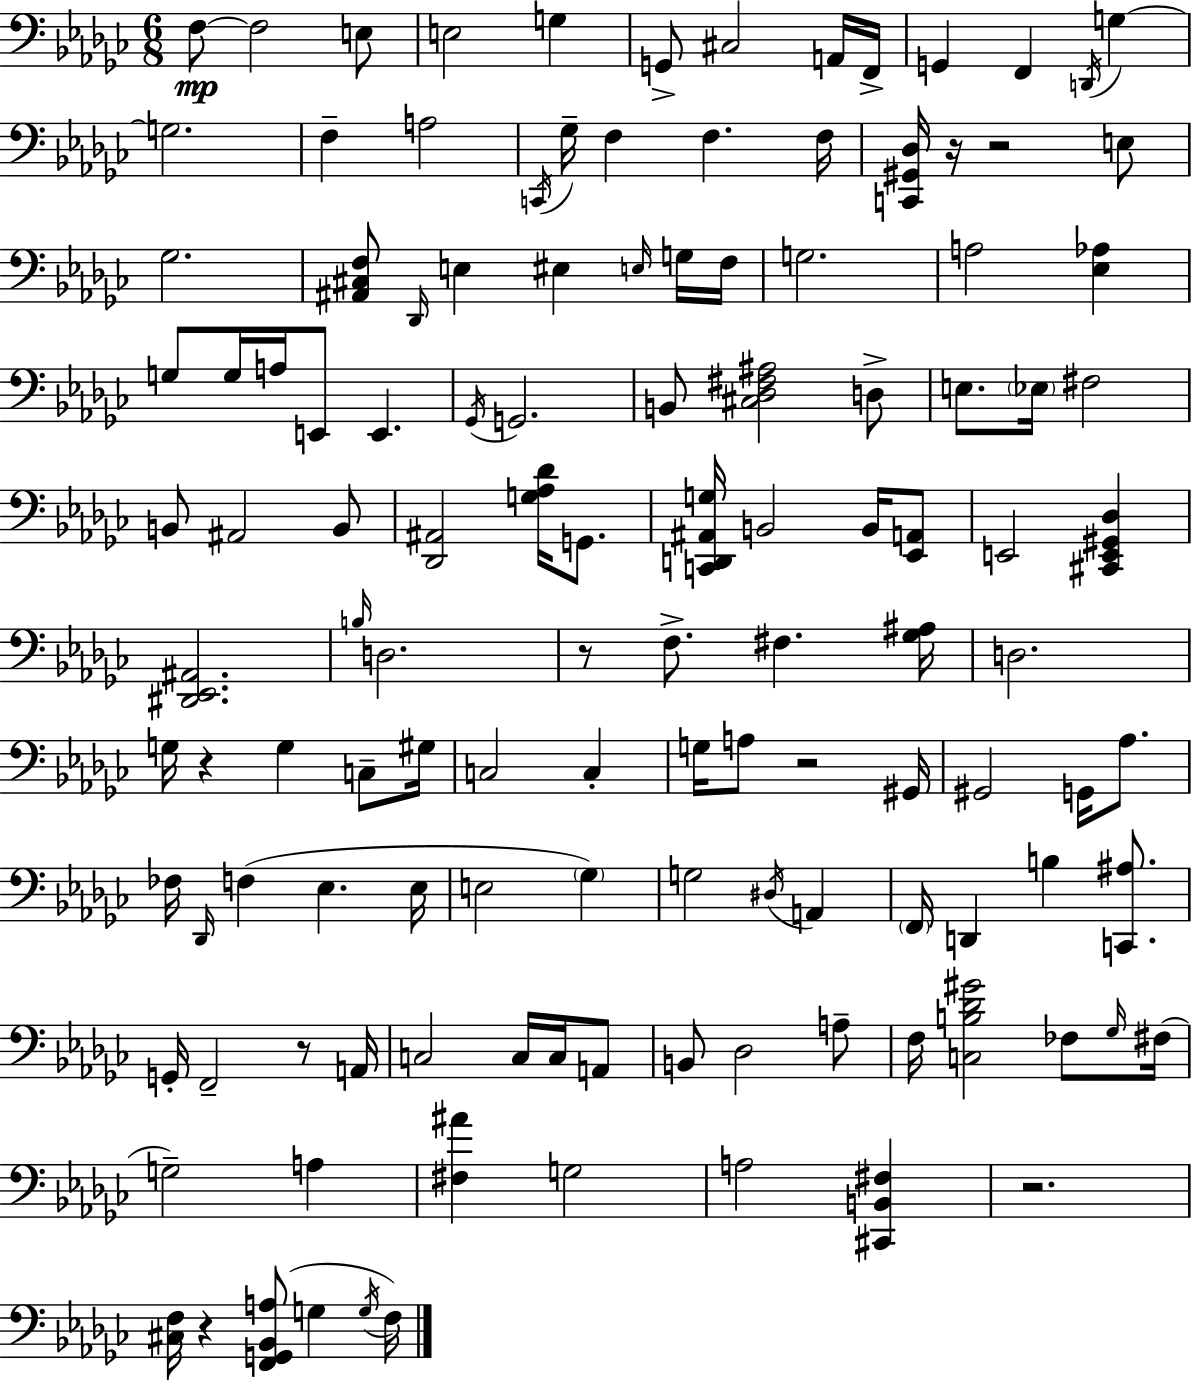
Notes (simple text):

F3/e F3/h E3/e E3/h G3/q G2/e C#3/h A2/s F2/s G2/q F2/q {D2/s} G3/q G3/h. F3/q A3/h {C2/s} Gb3/s F3/q F3/q. F3/s [C2,G#2,Db3]/s R/s R/h E3/e Gb3/h. [A#2,C#3,F3]/e {Db2/s} E3/q E#3/q {E3/s} G3/s F3/s G3/h. A3/h [Eb3,Ab3]/q G3/e G3/s A3/s E2/e E2/q. {Gb2/s} G2/h. B2/e [C#3,Db3,F#3,A#3]/h D3/e E3/e. Eb3/s F#3/h B2/e A#2/h B2/e [Db2,A#2]/h [G3,Ab3,Db4]/s G2/e. [C2,D2,A#2,G3]/s B2/h B2/s [Eb2,A2]/e E2/h [C#2,E2,G#2,Db3]/q [D#2,Eb2,A#2]/h. {B3/s} D3/h. R/e F3/e. F#3/q. [Gb3,A#3]/s D3/h. G3/s R/q G3/q C3/e G#3/s C3/h C3/q G3/s A3/e R/h G#2/s G#2/h G2/s Ab3/e. Fb3/s {Db2/s} F3/q Eb3/q. Eb3/s E3/h Gb3/q G3/h {D#3/s} A2/q F2/s D2/q B3/q [C2,A#3]/e. G2/s F2/h R/e A2/s C3/h C3/s C3/s A2/e B2/e Db3/h A3/e F3/s [C3,B3,Db4,G#4]/h Fb3/e {Gb3/s} F#3/s G3/h A3/q [F#3,A#4]/q G3/h A3/h [C#2,B2,F#3]/q R/h. [C#3,F3]/s R/q [F2,G2,Bb2,A3]/e G3/q {G3/s} F3/s